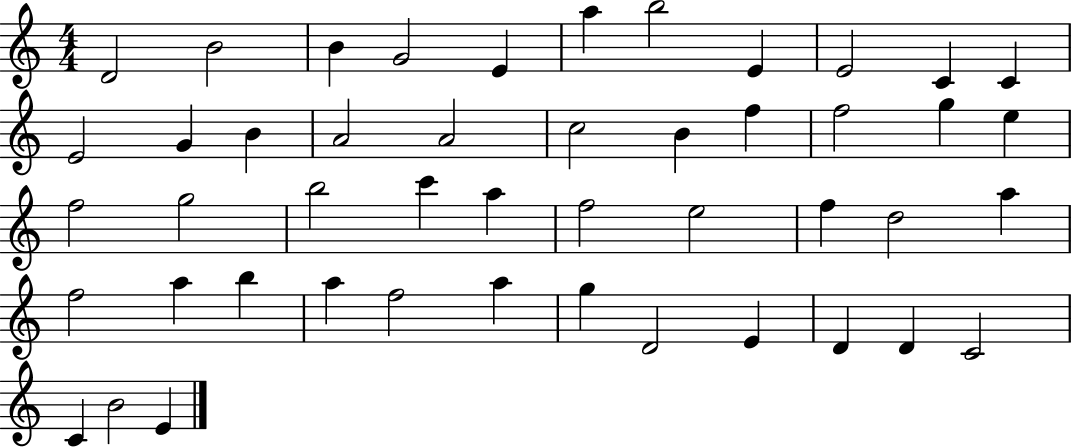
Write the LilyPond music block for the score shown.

{
  \clef treble
  \numericTimeSignature
  \time 4/4
  \key c \major
  d'2 b'2 | b'4 g'2 e'4 | a''4 b''2 e'4 | e'2 c'4 c'4 | \break e'2 g'4 b'4 | a'2 a'2 | c''2 b'4 f''4 | f''2 g''4 e''4 | \break f''2 g''2 | b''2 c'''4 a''4 | f''2 e''2 | f''4 d''2 a''4 | \break f''2 a''4 b''4 | a''4 f''2 a''4 | g''4 d'2 e'4 | d'4 d'4 c'2 | \break c'4 b'2 e'4 | \bar "|."
}